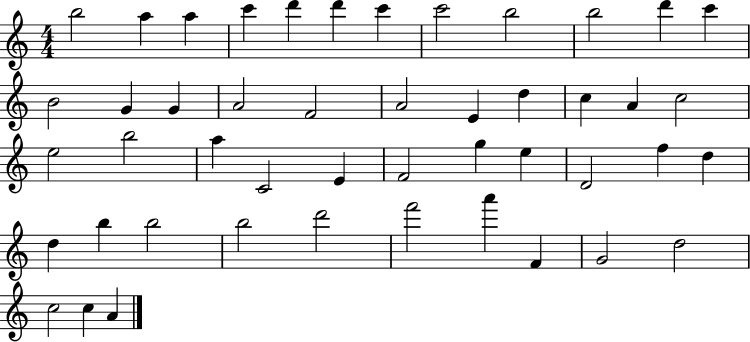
{
  \clef treble
  \numericTimeSignature
  \time 4/4
  \key c \major
  b''2 a''4 a''4 | c'''4 d'''4 d'''4 c'''4 | c'''2 b''2 | b''2 d'''4 c'''4 | \break b'2 g'4 g'4 | a'2 f'2 | a'2 e'4 d''4 | c''4 a'4 c''2 | \break e''2 b''2 | a''4 c'2 e'4 | f'2 g''4 e''4 | d'2 f''4 d''4 | \break d''4 b''4 b''2 | b''2 d'''2 | f'''2 a'''4 f'4 | g'2 d''2 | \break c''2 c''4 a'4 | \bar "|."
}